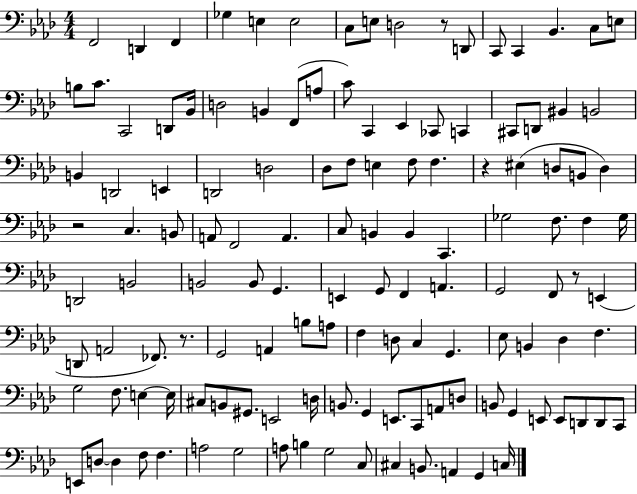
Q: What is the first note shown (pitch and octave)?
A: F2